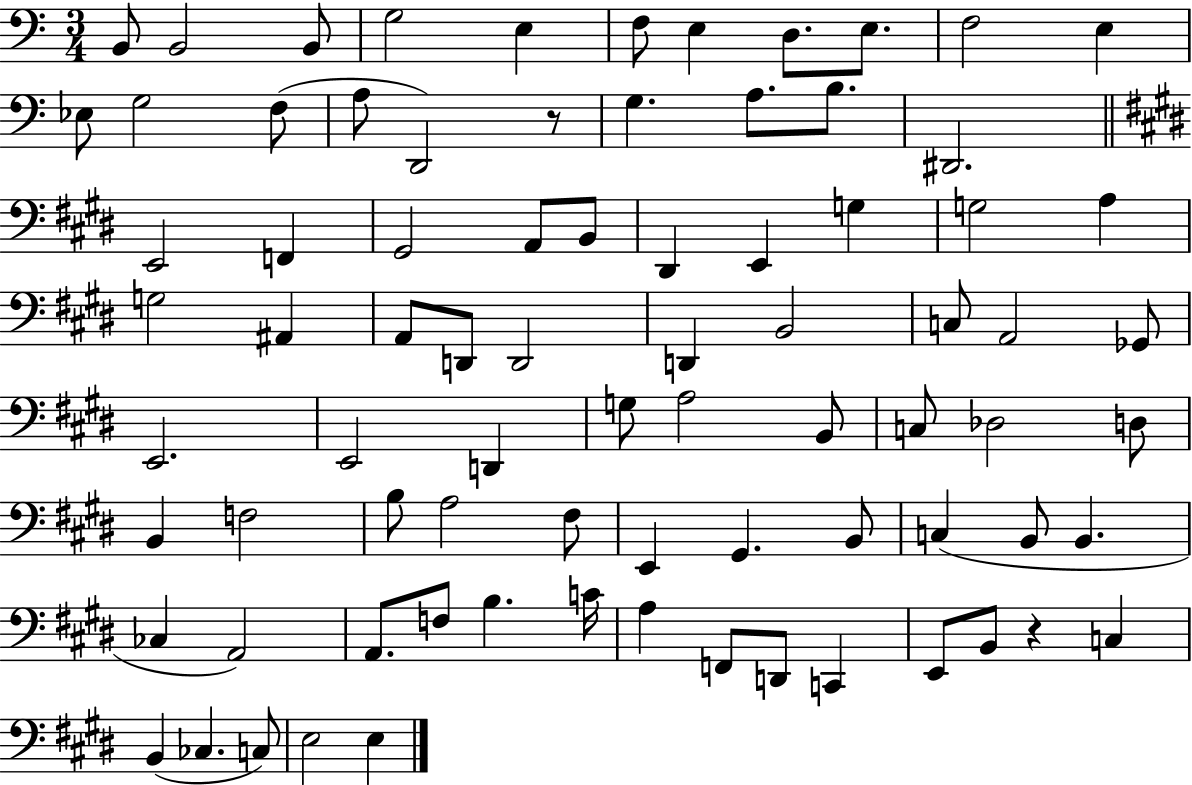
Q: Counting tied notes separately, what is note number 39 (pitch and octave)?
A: A2